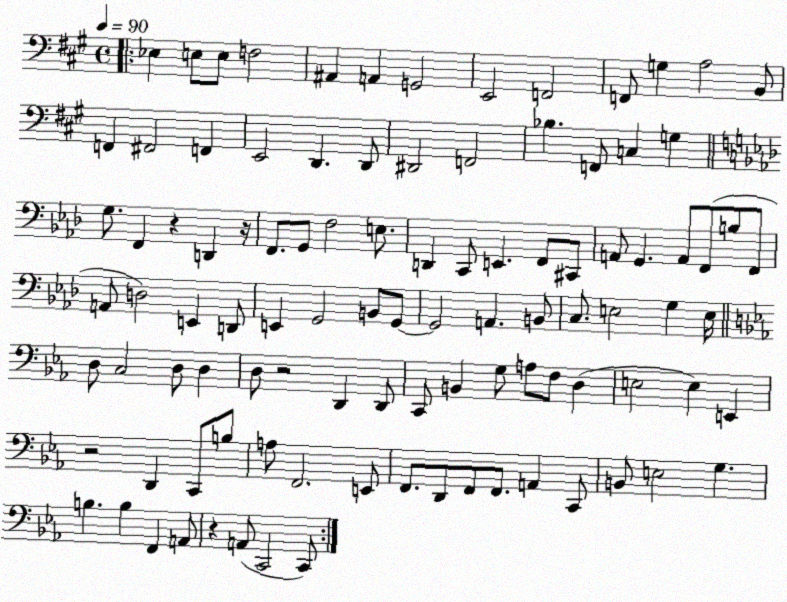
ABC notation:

X:1
T:
M:C
L:1/8
Q:1/4=90
K:A clef=bass
|: _E,2 =E, =E, =F,4 | ^A,,2 =A,,2 =G,,4 | E,,4 =F,,4 | =F,, =G,2 A,4 B,, |
=F,,2 ^F,,4 =F,,2 | E,,4 D,,3 D,, | ^D,,4 =F,,4 | _B,3 =F,, =C,2 =G,2 ||
K:Ab clef=bass
G,3/2 F,,2 z2 =D,,2 z/2 | F,,3/2 G,, F,4 =E,3/2 | =D,,2 C,, =E,,3 F,, ^C,, | =A,, G,,3 =A,, (F,, =B, F,, |
=A,, =D,4) =E,,2 =D,, | =E,,2 G,,4 =B,, G,,- | G,,4 =A,,3 =B,, | C,3/2 =E,4 G,2 =E,/2 ||
K:Eb clef=bass
D, C,4 D, D,2 | D, z4 D,,2 D,, | C,, =B,,2 G, =A, F, (D,2 | =E,4 =E,2) =E,,2 |
z4 D,,2 C,, =B, | =A, F,,6 =E,, | F,,3/2 D,, F,, F,,3/2 =A,,2 C,, | =B,, =E,4 G,3 |
=B,3 =B,2 F,,2 =A,, | z2 (=A,, C,,4 C,,) :|